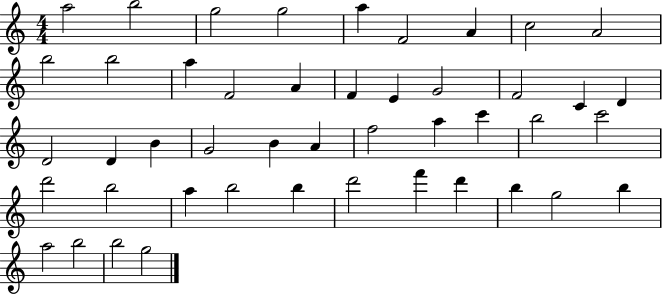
X:1
T:
M:4/4
L:1/8
K:C
a4 b4 | g4 g4 | a2 F4 A2 | c4 A4 |
b4 b4 | a2 F4 A2 | F2 E2 G4 | F4 C2 D2 |
D4 D2 B2 | G4 B2 A2 | f4 a2 c'2 | b4 c'4 |
d'4 b4 | a2 b4 b2 | d'4 f'2 d'2 | b2 g4 b2 |
a4 b4 | b4 g4 |]